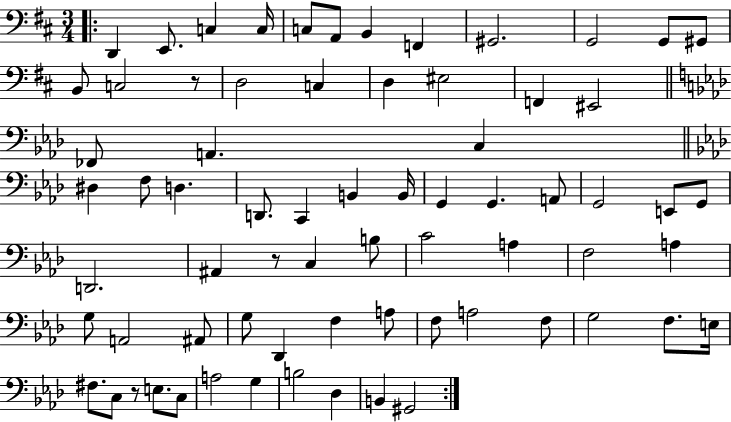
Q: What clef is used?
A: bass